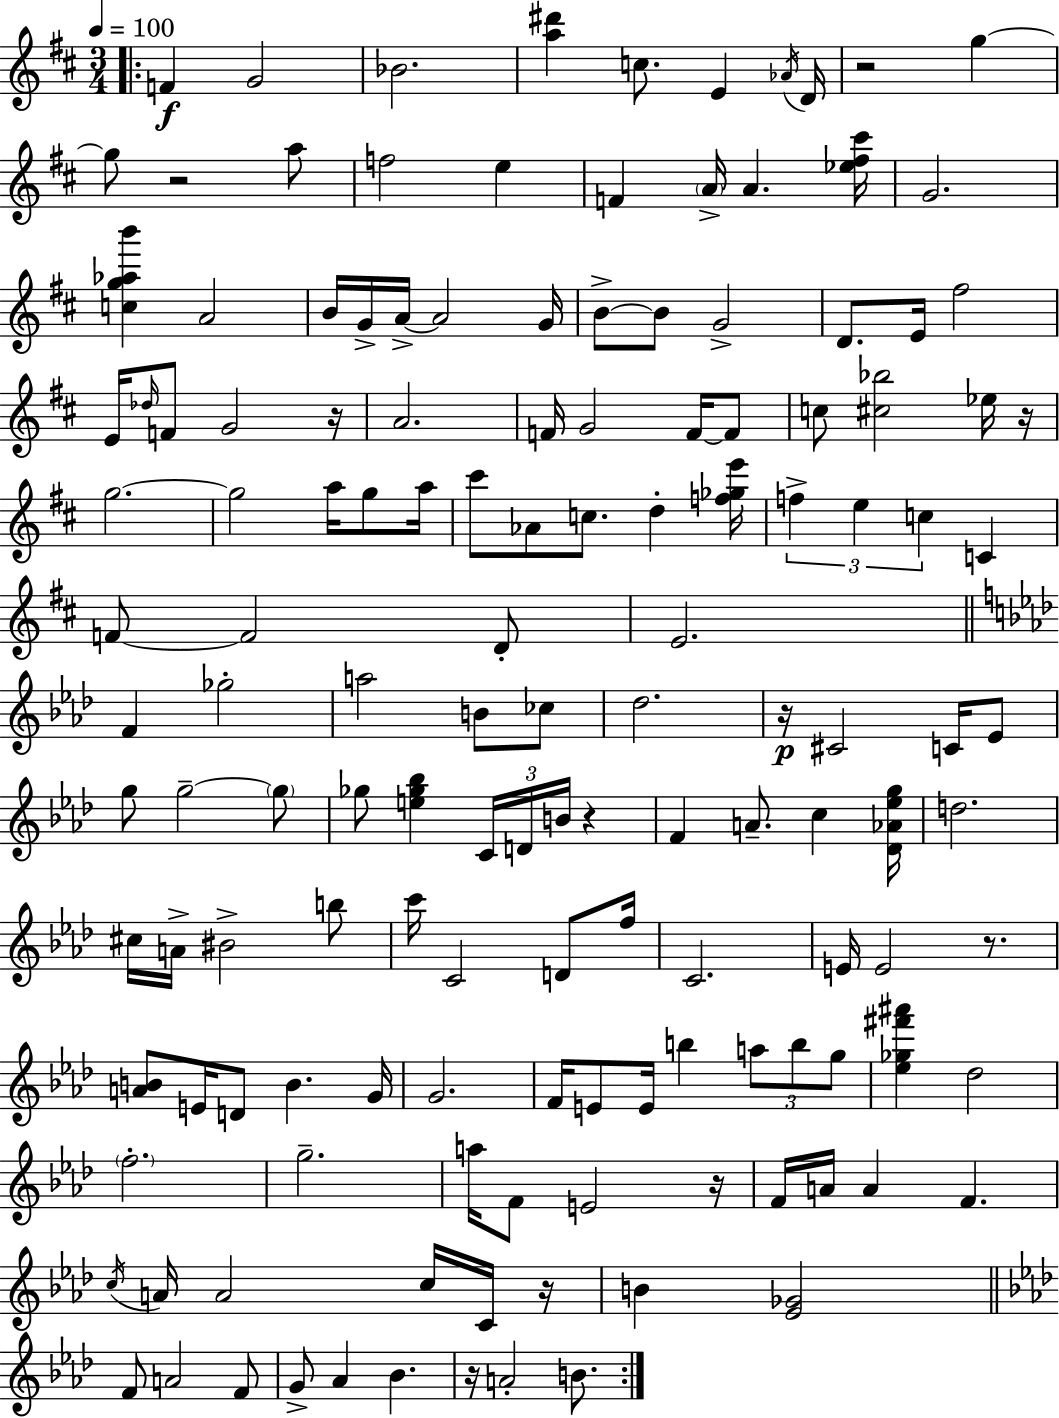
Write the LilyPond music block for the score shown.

{
  \clef treble
  \numericTimeSignature
  \time 3/4
  \key d \major
  \tempo 4 = 100
  \repeat volta 2 { \bar ".|:" f'4\f g'2 | bes'2. | <a'' dis'''>4 c''8. e'4 \acciaccatura { aes'16 } d'16 | r2 g''4~ | \break g''8 r2 a''8 | f''2 e''4 | f'4 \parenthesize a'16-> a'4. <ees'' fis'' cis'''>16 | g'2. | \break <c'' g'' aes'' b'''>4 a'2 | b'16 g'16-> a'16->~ a'2 g'16 | b'8->~ b'8 g'2-> | d'8. e'16 fis''2 | \break e'16 \grace { des''16 } f'8 g'2 r16 | a'2. | f'16 g'2 f'16~ f'8 | c''8 <cis'' bes''>2 ees''16 r16 | \break g''2.~ | g''2 a''16 g''8 a''16 | cis'''8 aes'8 c''8. d''4-. <f'' ges'' e'''>16 | \tuplet 3/2 { f''4-> e''4 c''4 } c'4 | \break f'8~ f'2 d'8-. | e'2. | \bar "||" \break \key f \minor f'4 ges''2-. | a''2 b'8 ces''8 | des''2. | r16\p cis'2 c'16 ees'8 | \break g''8 g''2--~ \parenthesize g''8 | ges''8 <e'' ges'' bes''>4 \tuplet 3/2 { c'16 d'16 b'16 } r4 | f'4 a'8.-- c''4 <des' aes' ees'' g''>16 | d''2. | \break cis''16 a'16-> bis'2-> b''8 | c'''16 c'2 d'8 f''16 | c'2. | e'16 e'2 r8. | \break <a' b'>8 e'16 d'8 b'4. g'16 | g'2. | f'16 e'8 e'16 b''4 \tuplet 3/2 { a''8 b''8 g''8 } | <ees'' ges'' fis''' ais'''>4 des''2 | \break \parenthesize f''2.-. | g''2.-- | a''16 f'8 e'2 r16 | f'16 a'16 a'4 f'4. | \break \acciaccatura { c''16 } a'16 a'2 c''16 c'16 r16 | b'4 <ees' ges'>2 | \bar "||" \break \key f \minor f'8 a'2 f'8 | g'8-> aes'4 bes'4. | r16 a'2-. b'8. | }
}